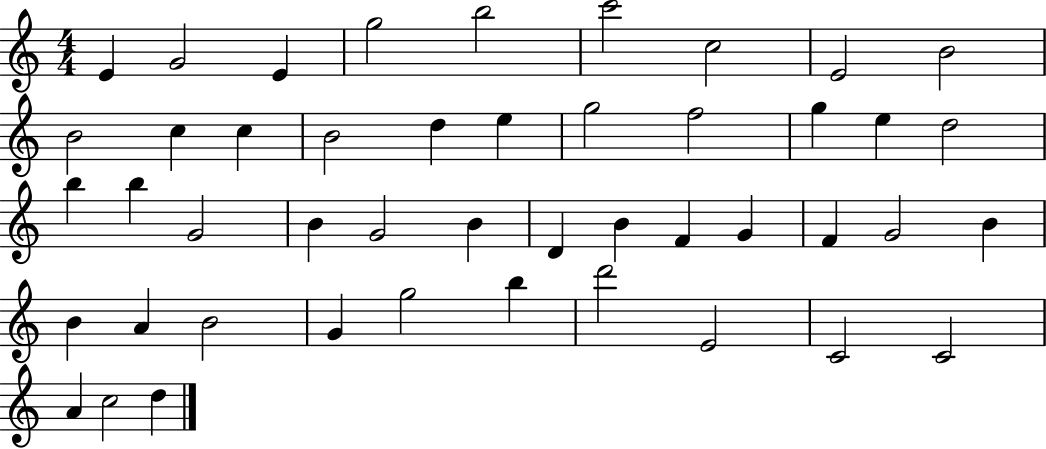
{
  \clef treble
  \numericTimeSignature
  \time 4/4
  \key c \major
  e'4 g'2 e'4 | g''2 b''2 | c'''2 c''2 | e'2 b'2 | \break b'2 c''4 c''4 | b'2 d''4 e''4 | g''2 f''2 | g''4 e''4 d''2 | \break b''4 b''4 g'2 | b'4 g'2 b'4 | d'4 b'4 f'4 g'4 | f'4 g'2 b'4 | \break b'4 a'4 b'2 | g'4 g''2 b''4 | d'''2 e'2 | c'2 c'2 | \break a'4 c''2 d''4 | \bar "|."
}